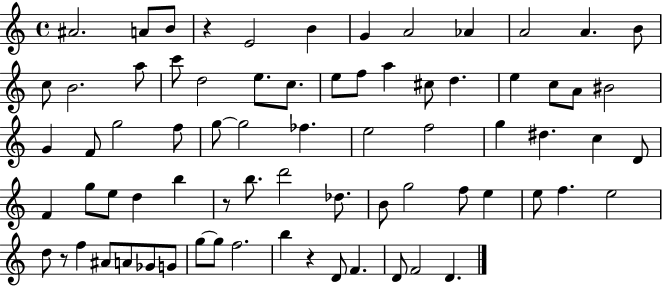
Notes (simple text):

A#4/h. A4/e B4/e R/q E4/h B4/q G4/q A4/h Ab4/q A4/h A4/q. B4/e C5/e B4/h. A5/e C6/e D5/h E5/e. C5/e. E5/e F5/e A5/q C#5/e D5/q. E5/q C5/e A4/e B#4/h G4/q F4/e G5/h F5/e G5/e G5/h Fb5/q. E5/h F5/h G5/q D#5/q. C5/q D4/e F4/q G5/e E5/e D5/q B5/q R/e B5/e. D6/h Db5/e. B4/e G5/h F5/e E5/q E5/e F5/q. E5/h D5/e R/e F5/q A#4/e A4/e Gb4/e G4/e G5/e G5/e F5/h. B5/q R/q D4/e F4/q. D4/e F4/h D4/q.